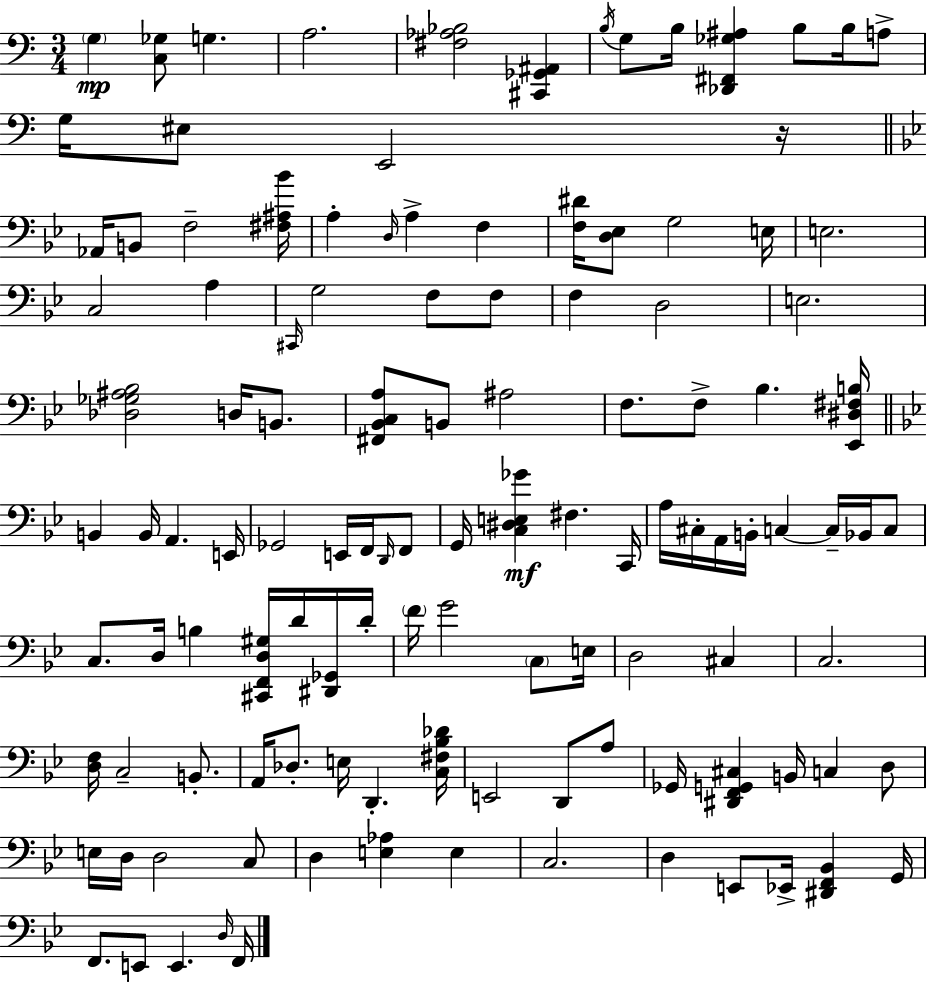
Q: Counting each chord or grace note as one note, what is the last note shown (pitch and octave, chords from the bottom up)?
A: F2